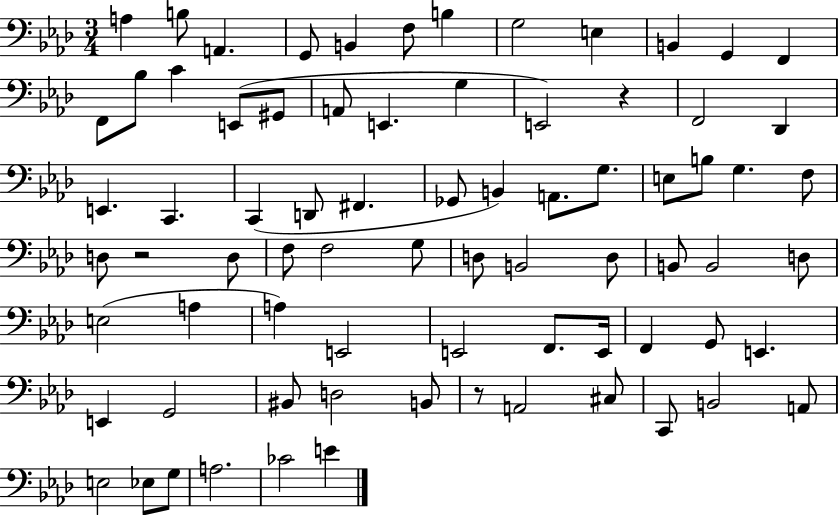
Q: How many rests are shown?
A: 3